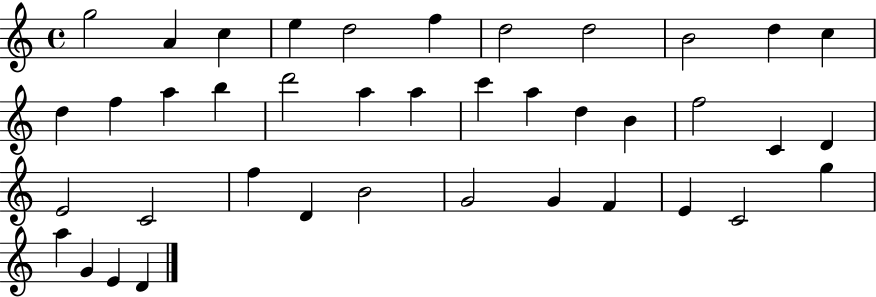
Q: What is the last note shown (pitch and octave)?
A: D4